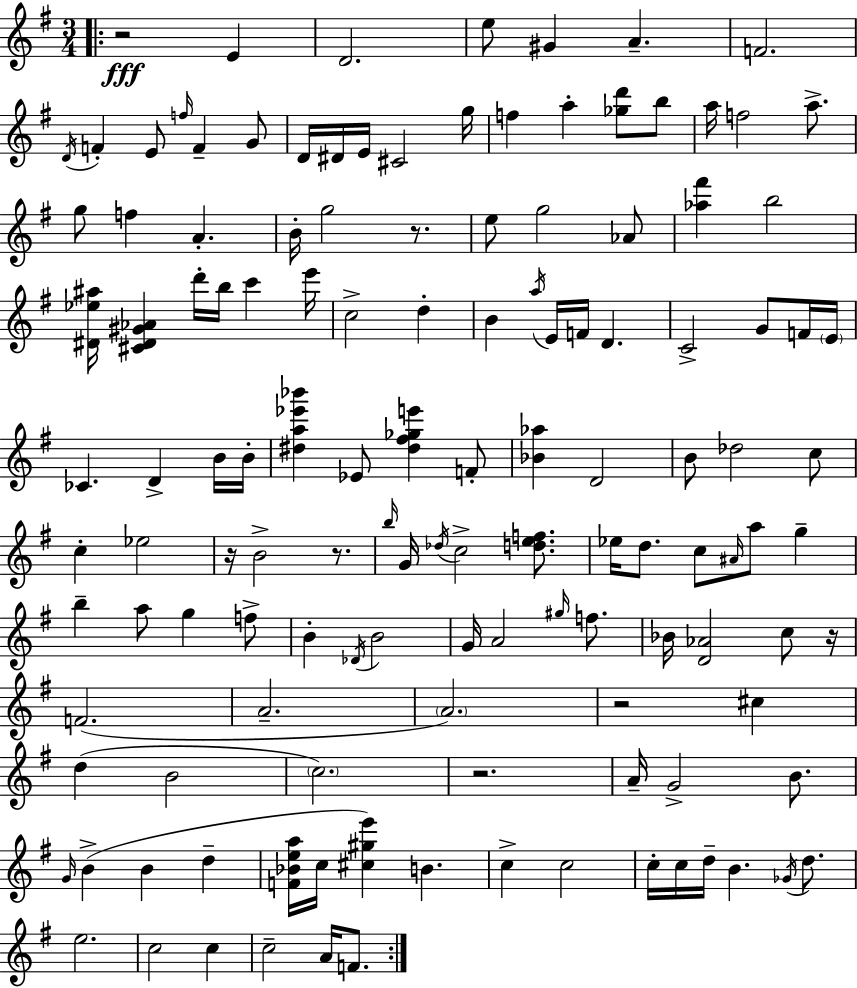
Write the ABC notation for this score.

X:1
T:
M:3/4
L:1/8
K:Em
|: !fff!z4 E2 | D6 | e ^G2 !tenuto!A3 | =F6 |
{/D/2} .=F2 E {=f/2} !tenuto!=F2 G | D/2 ^D/2 E/2 ^C4 g/2 | =f2 .a2 [_gd'] b | a/2 =f4 !accent!a3/2 |
g =f2 .A3 | .B/2 g4 z3/2 | e g4 _A | [_af']2 b4 |
[^D_e^a]/2 [^C^D^G_A]2 .=d'/2 b/2 =c'2 =e'/2 | !accent!c4 .d2 | B2 {/a/2} E/2 =F/2 D3 | !accent!C4 G =F/2 E/2 |
_C3 !accent!D2 B/2 .B/2 | [^da_e'_b']2 _E [^df_g=e']2 .=F | [_B_a]2 D4 | B _d4 c |
.c2 _e4 | z/2 !accent!B4 z3/2 | {b/2} G/2 {/_d/2} !accent!c4 [=de=f]3/2 | _e/2 d3/2 c {^A/2} =a !tenuto!g2 |
!tenuto!b2 a g2 !accent!=f | .B2 {/_D/2} B4 | G/2 A4 {^g/2} =f3/2 | _B/2 [D_A]4 c z/2 |
(=F6 | !tenuto!A6 | A6) | z4 ^c2 |
(d2 B4 | c6) | z6 | !tenuto!A/2 !accent!G4 B3/2 |
{G/2} (!accent!B2 B2 !tenuto!d2 | [=F_Bea]/2 c/2 [^c^ge']2) =B3 | !accent!c2 c4 | .c/2 c/2 !tenuto!d/2 B3 {/_G/2} d3/2 |
e6 | c4 c2 | !tenuto!c4 A/2 =F3/2 :|